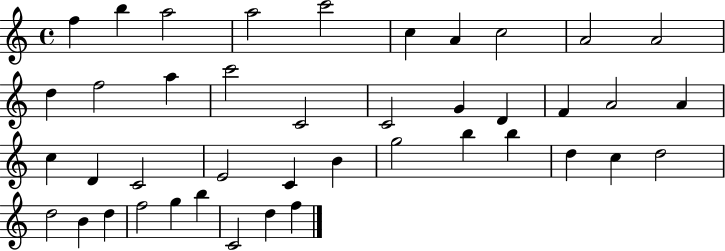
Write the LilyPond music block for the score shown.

{
  \clef treble
  \time 4/4
  \defaultTimeSignature
  \key c \major
  f''4 b''4 a''2 | a''2 c'''2 | c''4 a'4 c''2 | a'2 a'2 | \break d''4 f''2 a''4 | c'''2 c'2 | c'2 g'4 d'4 | f'4 a'2 a'4 | \break c''4 d'4 c'2 | e'2 c'4 b'4 | g''2 b''4 b''4 | d''4 c''4 d''2 | \break d''2 b'4 d''4 | f''2 g''4 b''4 | c'2 d''4 f''4 | \bar "|."
}